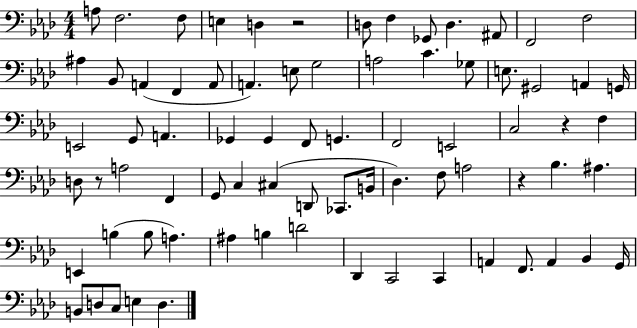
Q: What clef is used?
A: bass